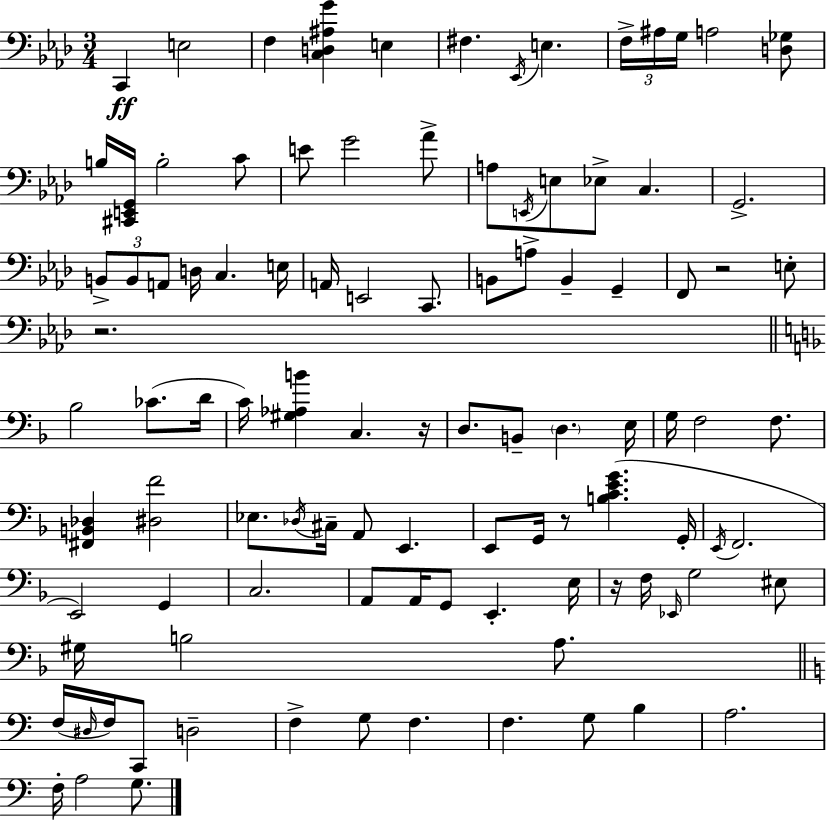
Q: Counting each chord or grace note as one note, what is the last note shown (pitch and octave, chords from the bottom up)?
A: G3